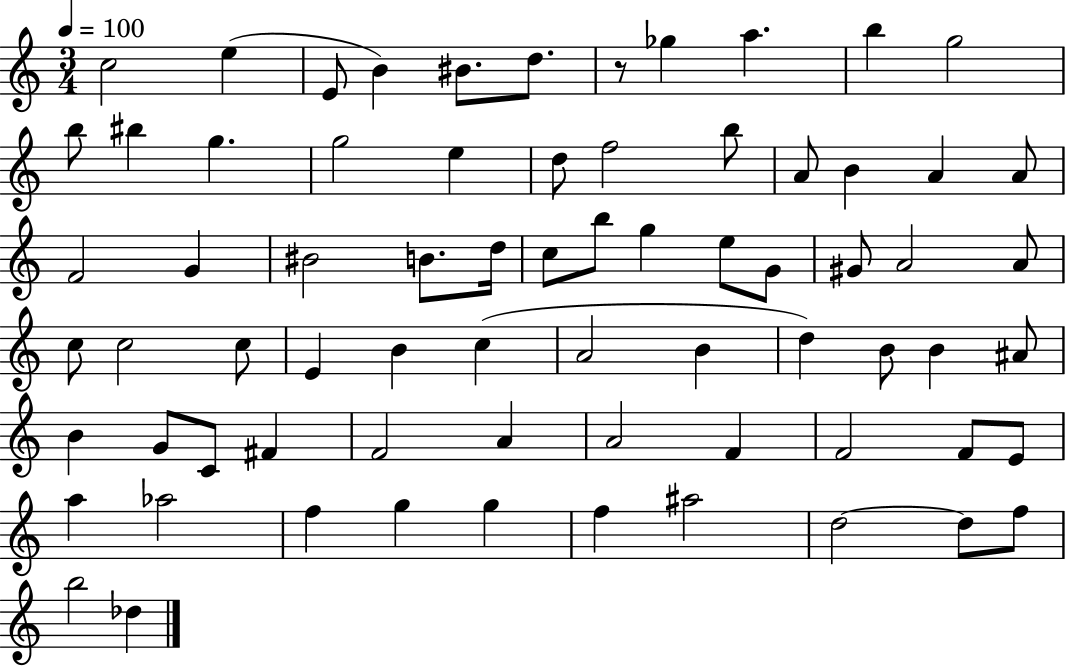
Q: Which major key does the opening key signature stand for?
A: C major